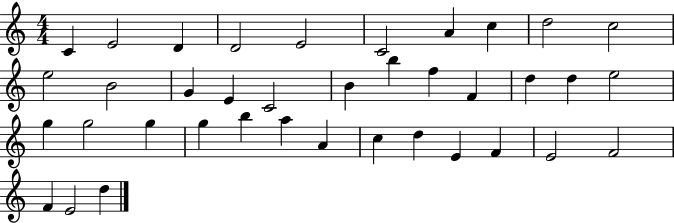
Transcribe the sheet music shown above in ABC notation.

X:1
T:
M:4/4
L:1/8
K:C
C2 E4 D2 | D4 E4 | C4 A2 c2 | d4 c4 |
e4 B4 | G2 E2 C4 | B2 b2 f2 F2 | d2 d2 e4 |
g2 g4 g2 | g2 b2 a2 A2 | c2 d2 E2 F2 | E4 F4 |
F2 E4 d2 |]